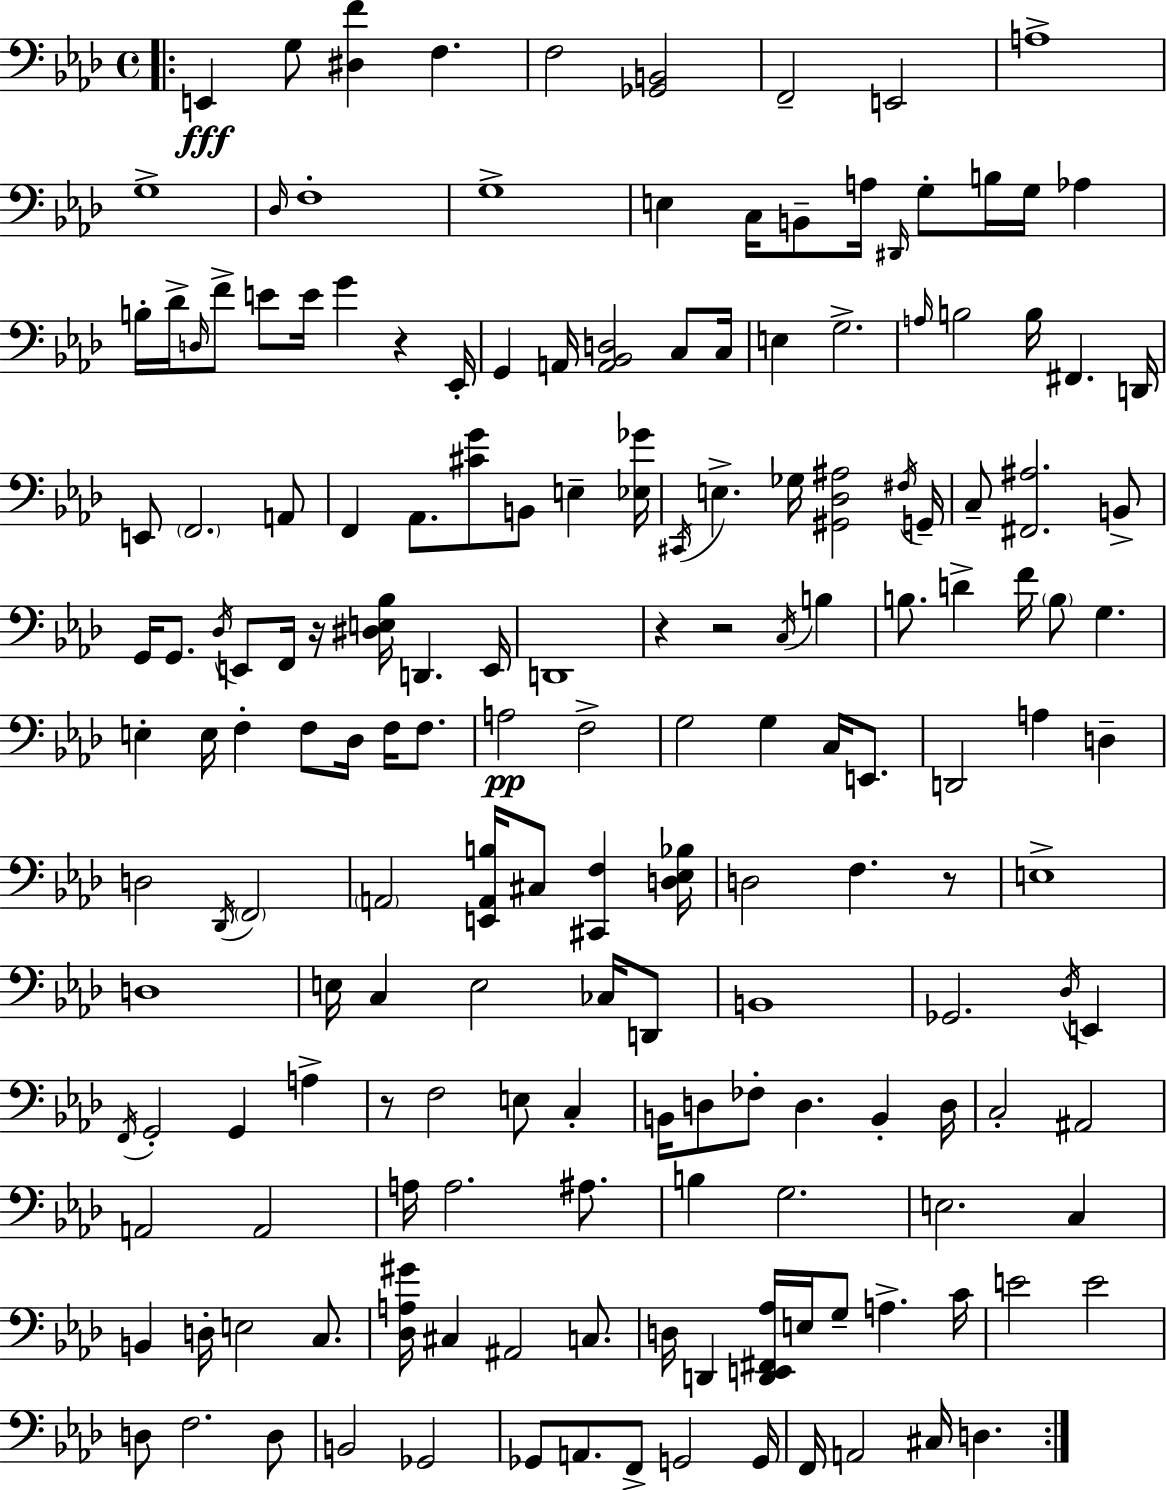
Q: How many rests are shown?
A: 6